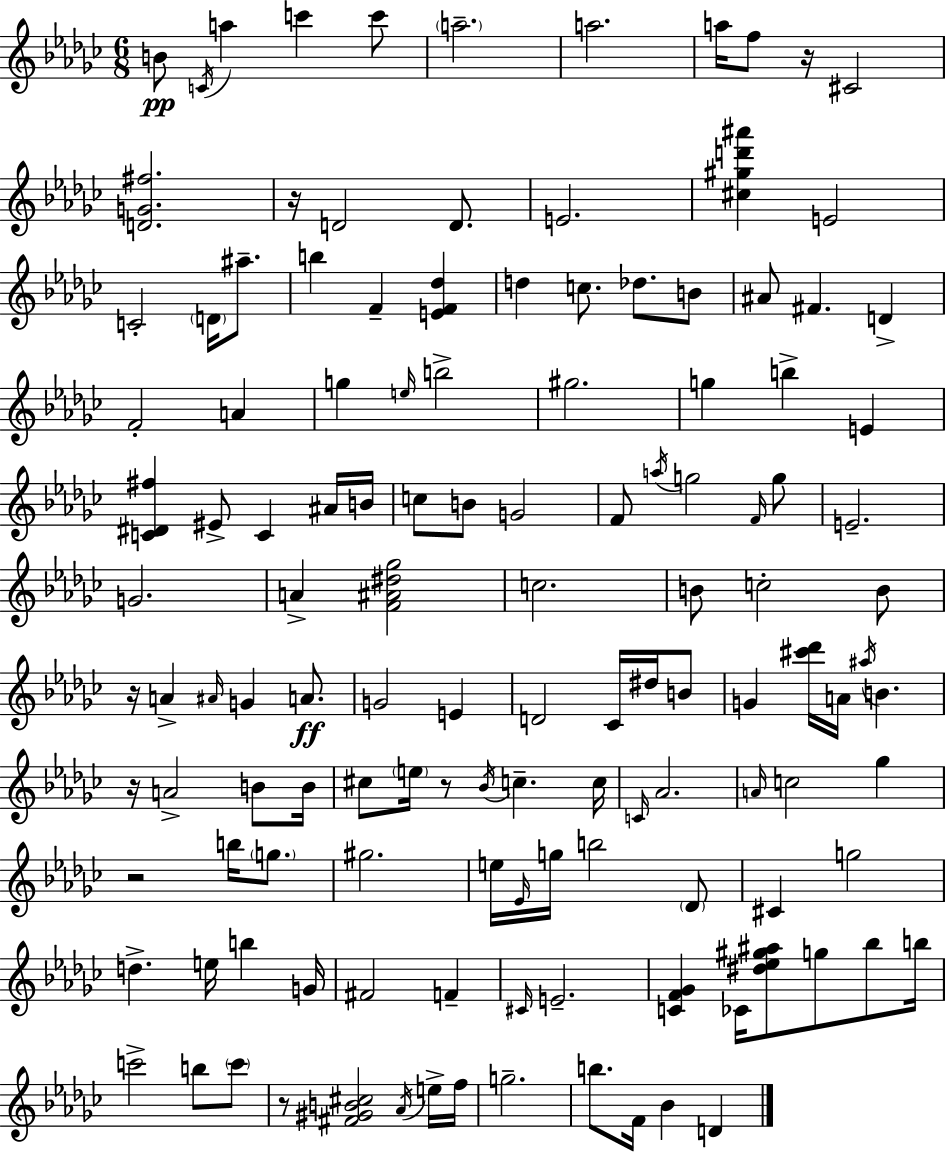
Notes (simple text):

B4/e {C4/s} A5/q C6/q C6/e A5/h. A5/h. A5/s F5/e R/s C#4/h [D4,G4,F#5]/h. R/s D4/h D4/e. E4/h. [C#5,G#5,D6,A#6]/q E4/h C4/h D4/s A#5/e. B5/q F4/q [E4,F4,Db5]/q D5/q C5/e. Db5/e. B4/e A#4/e F#4/q. D4/q F4/h A4/q G5/q {E5/s} B5/h G#5/h. G5/q B5/q E4/q [C4,D#4,F#5]/q E#4/e C4/q A#4/s B4/s C5/e B4/e G4/h F4/e {A5/s} G5/h {F4/s} G5/e E4/h. G4/h. A4/q [F4,A#4,D#5,Gb5]/h C5/h. B4/e C5/h B4/e R/s A4/q {A#4/s} G4/q A4/e. G4/h E4/q D4/h Cb4/s D#5/s B4/e G4/q [C#6,Db6]/s A4/s {A#5/s} B4/q. R/s A4/h B4/e B4/s C#5/e E5/s R/e {Bb4/s} C5/q. C5/s {C4/s} Ab4/h. {A4/s} C5/h Gb5/q R/h B5/s G5/e. G#5/h. E5/s {Eb4/s} G5/s B5/h Db4/e C#4/q G5/h D5/q. E5/s B5/q G4/s F#4/h F4/q {C#4/s} E4/h. [C4,F4,Gb4]/q Cb4/s [D#5,Eb5,G#5,A#5]/e G5/e Bb5/e B5/s C6/h B5/e C6/e R/e [F#4,G#4,B4,C#5]/h {Ab4/s} E5/s F5/s G5/h. B5/e. F4/s Bb4/q D4/q